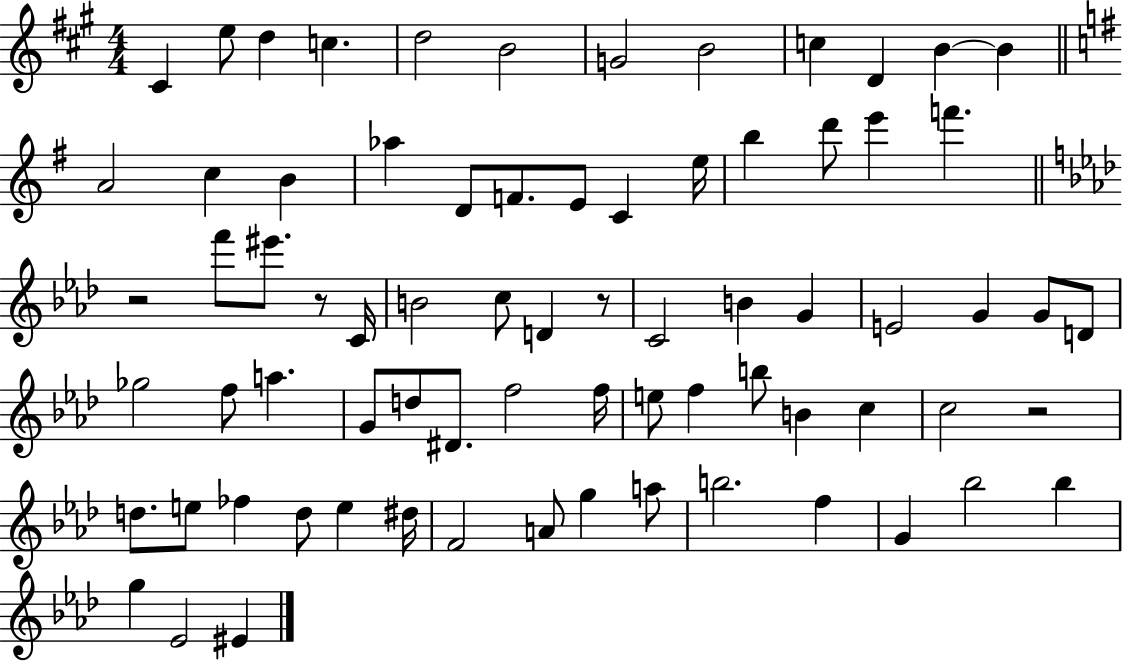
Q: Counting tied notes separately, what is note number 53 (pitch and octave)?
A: D5